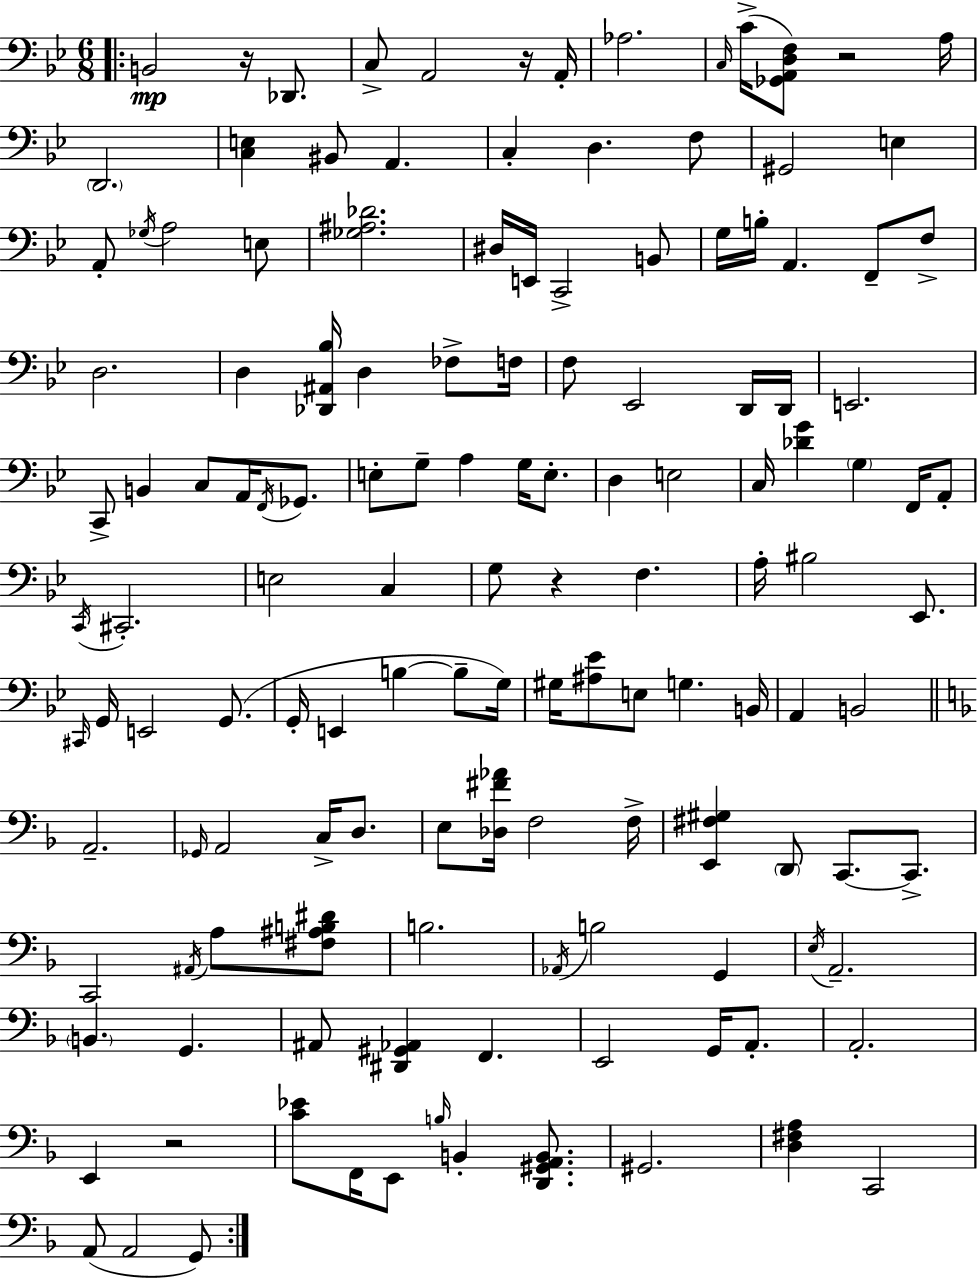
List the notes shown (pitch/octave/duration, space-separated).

B2/h R/s Db2/e. C3/e A2/h R/s A2/s Ab3/h. {C3/s} C4/s [Gb2,A2,D3,F3]/e R/h A3/s D2/h. [C3,E3]/q B#2/e A2/q. C3/q D3/q. F3/e G#2/h E3/q A2/e {Gb3/s} A3/h E3/e [Gb3,A#3,Db4]/h. D#3/s E2/s C2/h B2/e G3/s B3/s A2/q. F2/e F3/e D3/h. D3/q [Db2,A#2,Bb3]/s D3/q Fb3/e F3/s F3/e Eb2/h D2/s D2/s E2/h. C2/e B2/q C3/e A2/s {F2/s} Gb2/e. E3/e G3/e A3/q G3/s E3/e. D3/q E3/h C3/s [Db4,G4]/q G3/q F2/s A2/e {C2/s} C#2/h. E3/h C3/q G3/e R/q F3/q. A3/s B#3/h Eb2/e. {C#2/s} G2/s E2/h G2/e. G2/s E2/q B3/q B3/e G3/s G#3/s [A#3,Eb4]/e E3/e G3/q. B2/s A2/q B2/h A2/h. {Gb2/s} A2/h C3/s D3/e. E3/e [Db3,F#4,Ab4]/s F3/h F3/s [E2,F#3,G#3]/q D2/e C2/e. C2/e. C2/h {A#2/s} A3/e [F#3,A#3,B3,D#4]/e B3/h. {Ab2/s} B3/h G2/q {E3/s} A2/h. B2/q. G2/q. A#2/e [D#2,G#2,Ab2]/q F2/q. E2/h G2/s A2/e. A2/h. E2/q R/h [C4,Eb4]/e F2/s E2/e {B3/s} B2/q [D2,G#2,A2,B2]/e. G#2/h. [D3,F#3,A3]/q C2/h A2/e A2/h G2/e